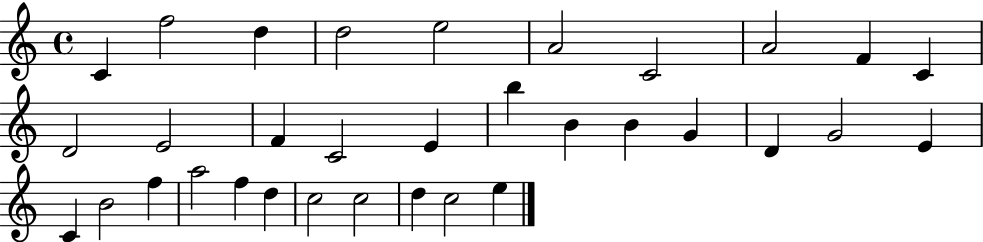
{
  \clef treble
  \time 4/4
  \defaultTimeSignature
  \key c \major
  c'4 f''2 d''4 | d''2 e''2 | a'2 c'2 | a'2 f'4 c'4 | \break d'2 e'2 | f'4 c'2 e'4 | b''4 b'4 b'4 g'4 | d'4 g'2 e'4 | \break c'4 b'2 f''4 | a''2 f''4 d''4 | c''2 c''2 | d''4 c''2 e''4 | \break \bar "|."
}